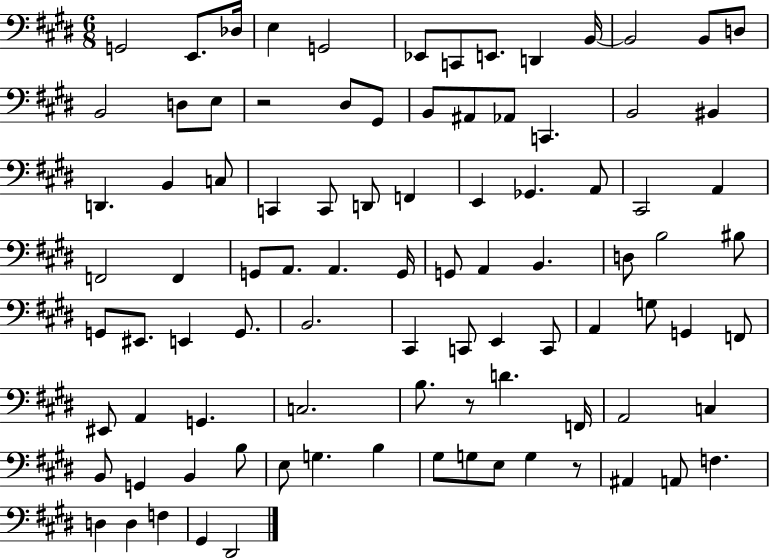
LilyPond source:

{
  \clef bass
  \numericTimeSignature
  \time 6/8
  \key e \major
  g,2 e,8. des16 | e4 g,2 | ees,8 c,8 e,8. d,4 b,16~ | b,2 b,8 d8 | \break b,2 d8 e8 | r2 dis8 gis,8 | b,8 ais,8 aes,8 c,4. | b,2 bis,4 | \break d,4. b,4 c8 | c,4 c,8 d,8 f,4 | e,4 ges,4. a,8 | cis,2 a,4 | \break f,2 f,4 | g,8 a,8. a,4. g,16 | g,8 a,4 b,4. | d8 b2 bis8 | \break g,8 eis,8. e,4 g,8. | b,2. | cis,4 c,8 e,4 c,8 | a,4 g8 g,4 f,8 | \break eis,8 a,4 g,4. | c2. | b8. r8 d'4. f,16 | a,2 c4 | \break b,8 g,4 b,4 b8 | e8 g4. b4 | gis8 g8 e8 g4 r8 | ais,4 a,8 f4. | \break d4 d4 f4 | gis,4 dis,2 | \bar "|."
}